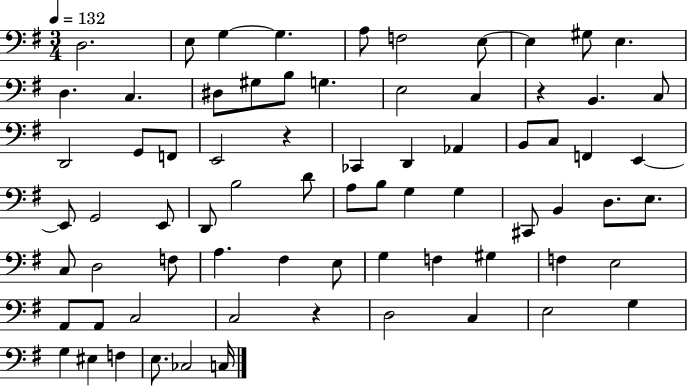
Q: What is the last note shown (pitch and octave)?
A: C3